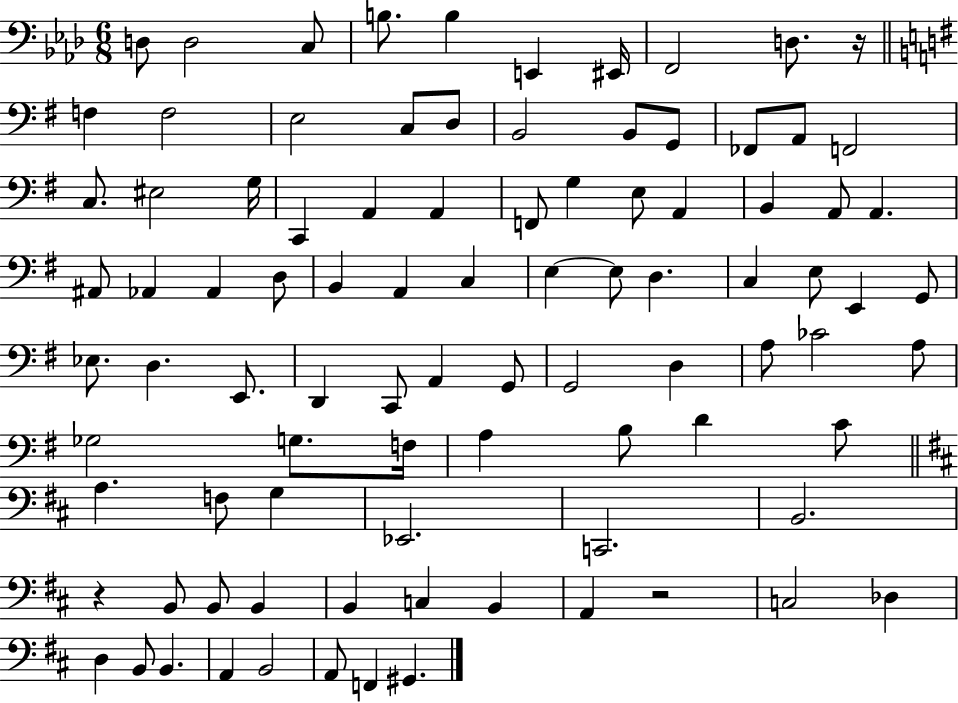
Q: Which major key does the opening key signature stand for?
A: Ab major